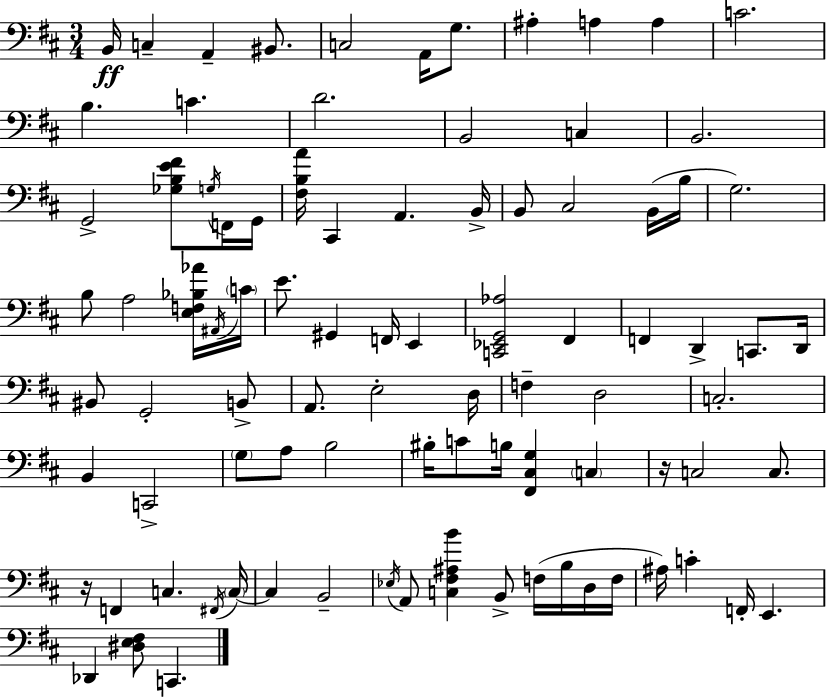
X:1
T:
M:3/4
L:1/8
K:D clef=bass
!ff!B,,/2 !tenuto!=C,2 !tenuto!A,,2 ^B,,3/2 | =C,4 A,,/2 G,3/2 | .^A,2 =A,2 =A,2 | =C6 |
B,3 =C3 | D6 | B,,4 =C,2 | B,,6 |
!accent!G,,4 [_G,B,EF] {/=G,/2} =F,,/2 =G,,/2 | [F,B,A]/2 C,,2 A,,3 !accent!B,,/2 | B,, C,4 (B,,/2 B,/2 | G,6) |
B, A,4 [E,=F,_B,_A]/2 {/^A,,/2} =C/2 | E3/2 ^G,,2 =F,,/2 E,,2 | [=C,,_E,,G,,_A,]4 F,,2 | =F,,2 !accent!D,,2 =C,,3/2 D,,/2 |
^B,, .G,,4 !accent!=B,, | A,,3/2 .E,4 D,/2 | !tenuto!=F,2 D,4 | .=C,6 |
B,,2 !accent!=C,,4 | G, A, B,4 | .^B,/2 =C =B,/2 [F,,^C,G,]2 =C,2 | z/2 =C,4 =C,3/2 |
z/2 =F,,2 =C,3 {/^F,,/2} =C,/2- | =C,2 !tenuto!B,,4 | {/_E,/2} A,, [=C,F,^A,B]2 !accent!B,, (=F,/2 B,/2 D,/2 =F,/2 | ^A,/2) .=C2 .=F,,/2 E,,3 |
_D,,2 [^D,E,F,] =C,,3 |]